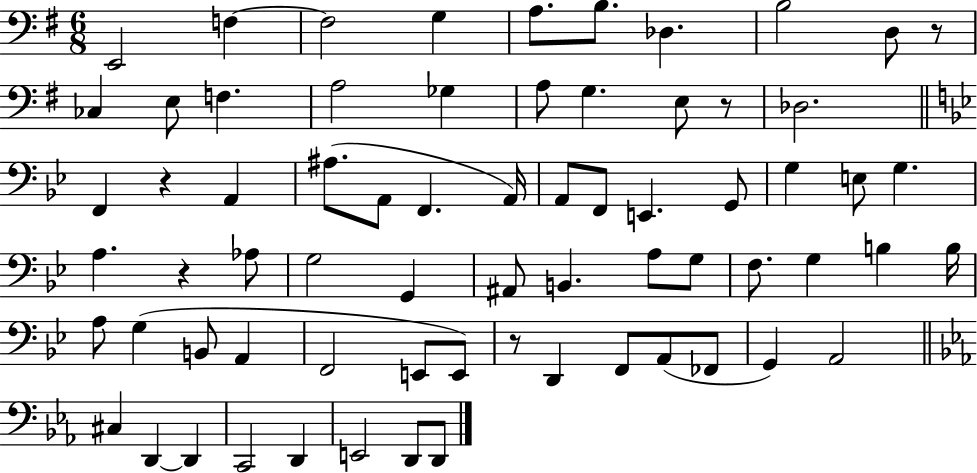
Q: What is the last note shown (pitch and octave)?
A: D2